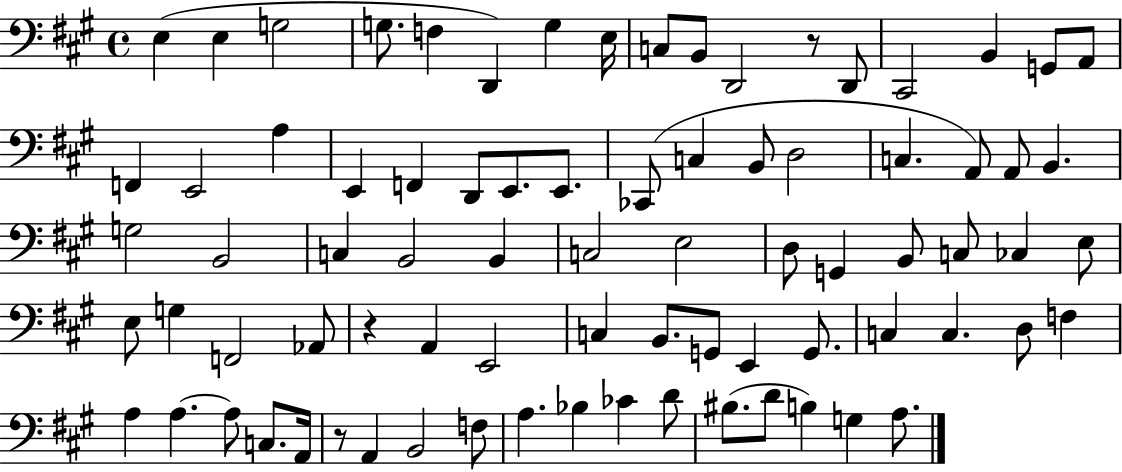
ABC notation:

X:1
T:
M:C
L:1/8
K:A clef=bass
(E,2 E,2 =G,4 | =G,3/2 =F,2 D,,2) =G,2 E,/2 | =C, B,, D,,4 z D,, | C,,4 B,,2 =G,, A,, |
=F,,2 E,,4 A,2 | E,,2 =F,,2 D,, E,,3/2 E,,3/2 | (_C,, =C,2 B,, D,4 | =C,3 A,,) A,, B,,3 |
=G,4 B,,4 | =C,2 B,,4 B,,2 | =C,4 E,4 | D, =G,,2 B,, =C, _C,2 E, |
E, =G,2 =F,,4 _A,, | z2 A,,2 E,,4 | =C,2 B,,3/2 =G,, E,,2 =G,,3/2 | =C,2 =C,3 D, =F,2 |
A,2 A,3- A, =C,3/2 A,,/2 | z A,,2 B,,4 =F, | A,3 _B,2 _C2 D | (^B,3/2 D =B,2) =G,2 A,3/2 |]